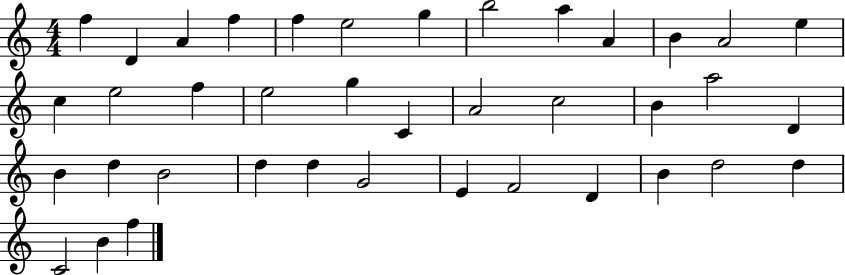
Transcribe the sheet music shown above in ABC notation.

X:1
T:
M:4/4
L:1/8
K:C
f2 D2 A2 f2 | f2 e4 g2 | b4 a2 A2 | B2 A4 e2 |
c2 e4 f2 | e4 g2 C2 | A4 c4 | B2 a4 D2 |
B2 d2 B4 | d2 d2 G4 | E2 F4 D2 | B2 d4 d2 |
C4 B2 f2 |]